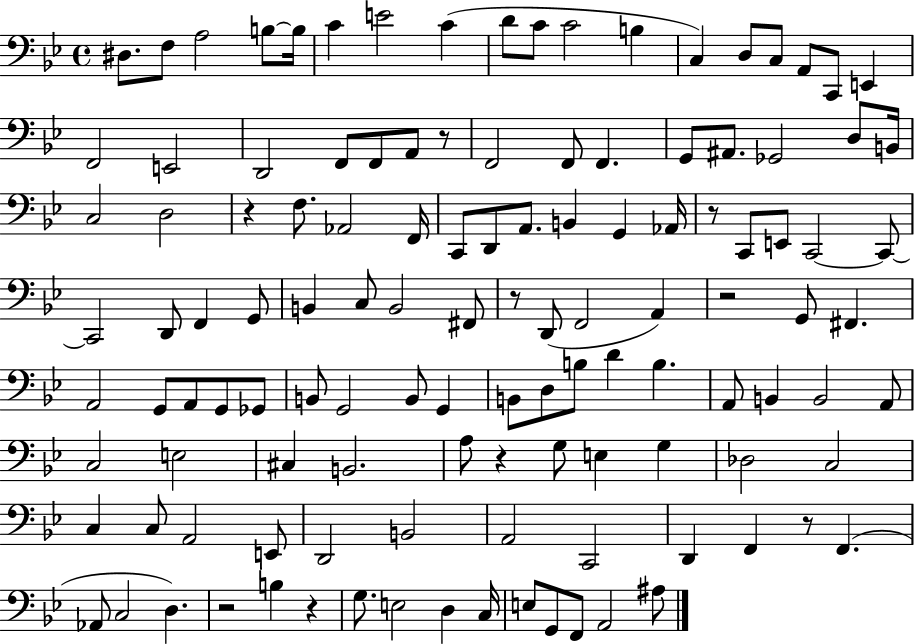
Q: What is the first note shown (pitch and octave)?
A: D#3